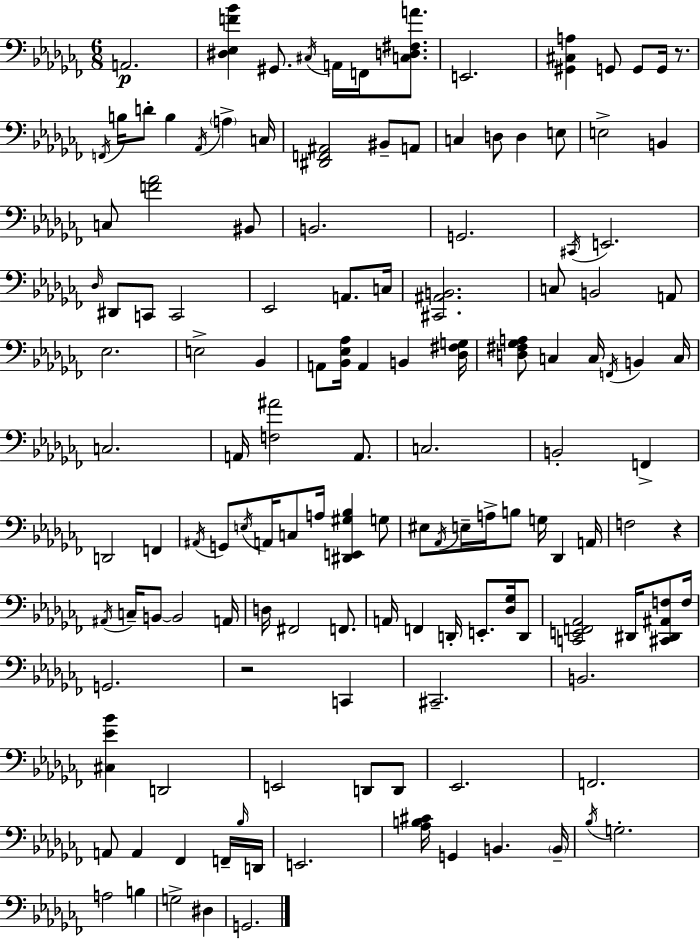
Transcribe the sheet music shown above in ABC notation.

X:1
T:
M:6/8
L:1/8
K:Abm clef=bass
!p!=A,,6 | [^D,E,=FB]2 ^G,,3/2 {/^C,/2} =A,,/2 =F,,/2 [=C,=D,^F,=A]3/2 | =E,,6 | [^G,,^C,=A,]2 =G,, =G,, =G,,/2 z3/2 |
{/=F,,/2} =B,/2 .=D =B,2 {/A,,/2} !accent!=A,2 =C,/2 | [^D,,=F,,^A,,]4 !tenuto!^B,, =A,, | =C,2 =D, =D,2 =E, | !accent!=E,4 =B,,2 |
=C, [=FA]4 ^B,, | =B,,6 | =G,,6 | {/^C,,/2} =E,,6 |
{D,/2} ^D,, =C,, =C,,4 | E,,4 =A,,3/2 =C,/2 | [^C,,^A,,=B,,]6 | =C, =B,,4 =A,, |
E,6 | !accent!=E,4 B,,2 | =A,, [B,,E,_A,]/2 =A,,2 =B,,2 [D,^F,=G,]/2 | [=D,^F,G,=A,] =C,2 =C,/2 {/=F,,/2} =B,,2 =C,/2 |
=C,6 | =A,,/2 [=F,^A]4 =A,,3/2 | =C,6 | .=B,,4 !accent!=F,,2 |
=D,,4 =F,,2 | {/^A,,/2} =G,, {/=E,/2} =A,,/2 =C, =A,/2 [^D,,=E,,^G,B,]2 =G, | ^E, {/A,,/2} !tenuto!=E,/2 !accent!=A,/2 =B, =G,/2 D,,2 =A,,/2 | =F,4 z2 |
{/^A,,/2} !tenuto!=C,/2 =B,,- =B,,4 =A,,/2 | =D,/2 ^F,,4 =F,,3/2 | =A,,/2 =F,,2 .=D,,/2 .=E,,3/2 [_D,G,]/2 =D,, | [=C,,=E,,=F,,A,,]4 ^D,,/2 [^C,,^D,,^A,,=F,] =F,/2 |
=G,,6 | z4 =C,,2 | !tenuto!^C,,6 | =B,,6 |
[^C,EB]2 =D,,4 | =E,,4 =D,, =D,, | E,,6 | =F,,6 |
=A,, =A,,2 F,,2 !tenuto!=F,,/2 {B,/2} =D,,/2 | =E,,6 | [A,=B,^C]/2 =G,,2 =B,,3 !tenuto!=B,,/2 | {/B,/2} .=G,6 |
=A,4 =B,2 | !accent!=G,4 ^D,2 | =G,,6 |]